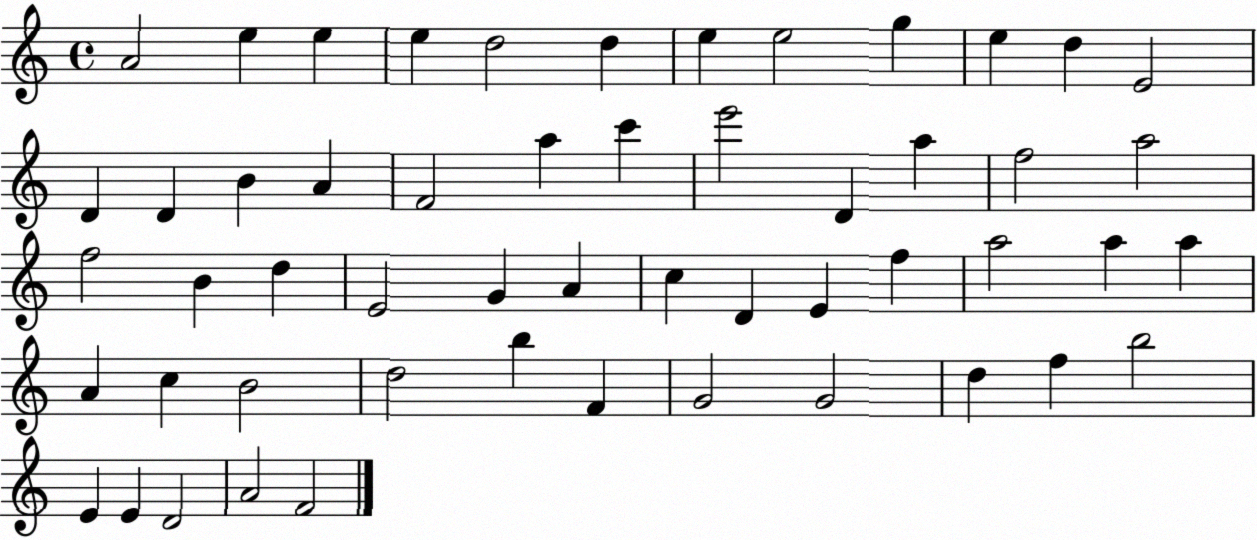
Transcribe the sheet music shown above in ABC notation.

X:1
T:
M:C
L:1/8
K:C
A4 e2 e2 | e2 d4 d2 | e2 e4 g2 | e2 d2 E4 |
D2 D2 B2 A2 | F4 a2 c'2 | e'4 D2 a2 | f4 a4 |
f4 B2 d2 | E4 G2 A2 | c2 D2 E2 f2 | a4 a2 a2 |
A2 c2 B4 | d4 b2 F2 | G4 G4 | d2 f2 b4 |
E2 E2 D4 | A4 F4 |]